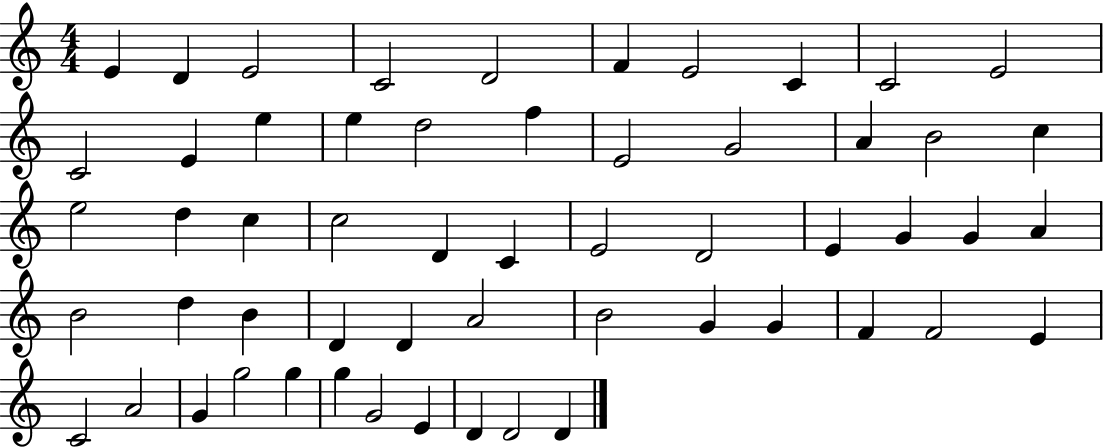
{
  \clef treble
  \numericTimeSignature
  \time 4/4
  \key c \major
  e'4 d'4 e'2 | c'2 d'2 | f'4 e'2 c'4 | c'2 e'2 | \break c'2 e'4 e''4 | e''4 d''2 f''4 | e'2 g'2 | a'4 b'2 c''4 | \break e''2 d''4 c''4 | c''2 d'4 c'4 | e'2 d'2 | e'4 g'4 g'4 a'4 | \break b'2 d''4 b'4 | d'4 d'4 a'2 | b'2 g'4 g'4 | f'4 f'2 e'4 | \break c'2 a'2 | g'4 g''2 g''4 | g''4 g'2 e'4 | d'4 d'2 d'4 | \break \bar "|."
}